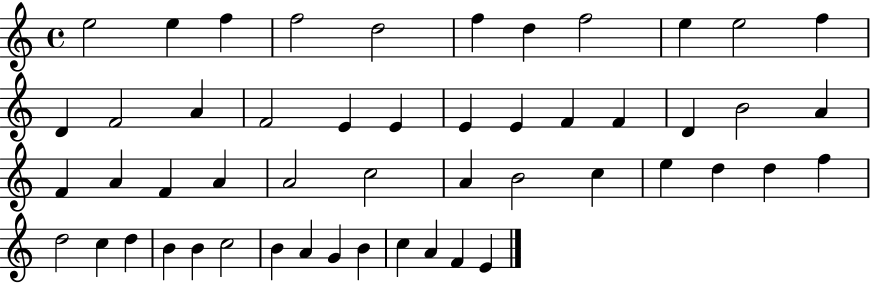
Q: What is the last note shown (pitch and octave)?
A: E4